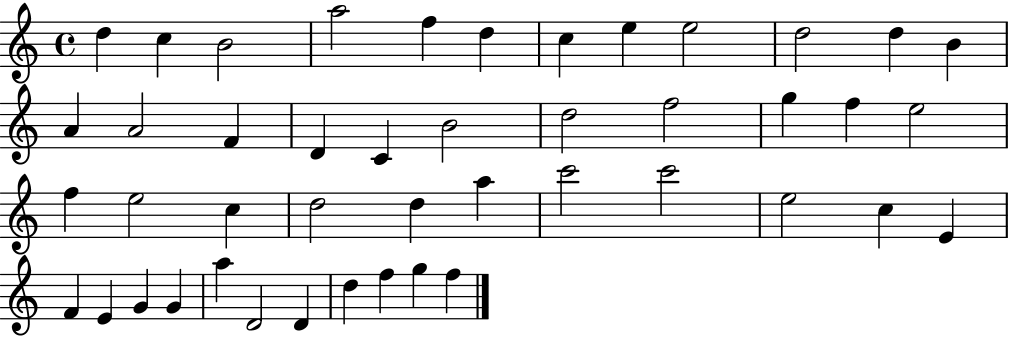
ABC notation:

X:1
T:
M:C
L:1/8
K:C
d2 c2 B4 | a4 f2 d2 | c2 e2 e4 | d4 d2 B2 |
A2 A4 F2 | D2 C2 B4 | d4 f4 | g2 f2 e4 |
f2 e4 c2 | d4 d2 a2 | c'4 c'4 | e4 c2 E2 |
F2 E2 G2 G2 | a2 D4 D2 | d2 f2 g2 f2 |]